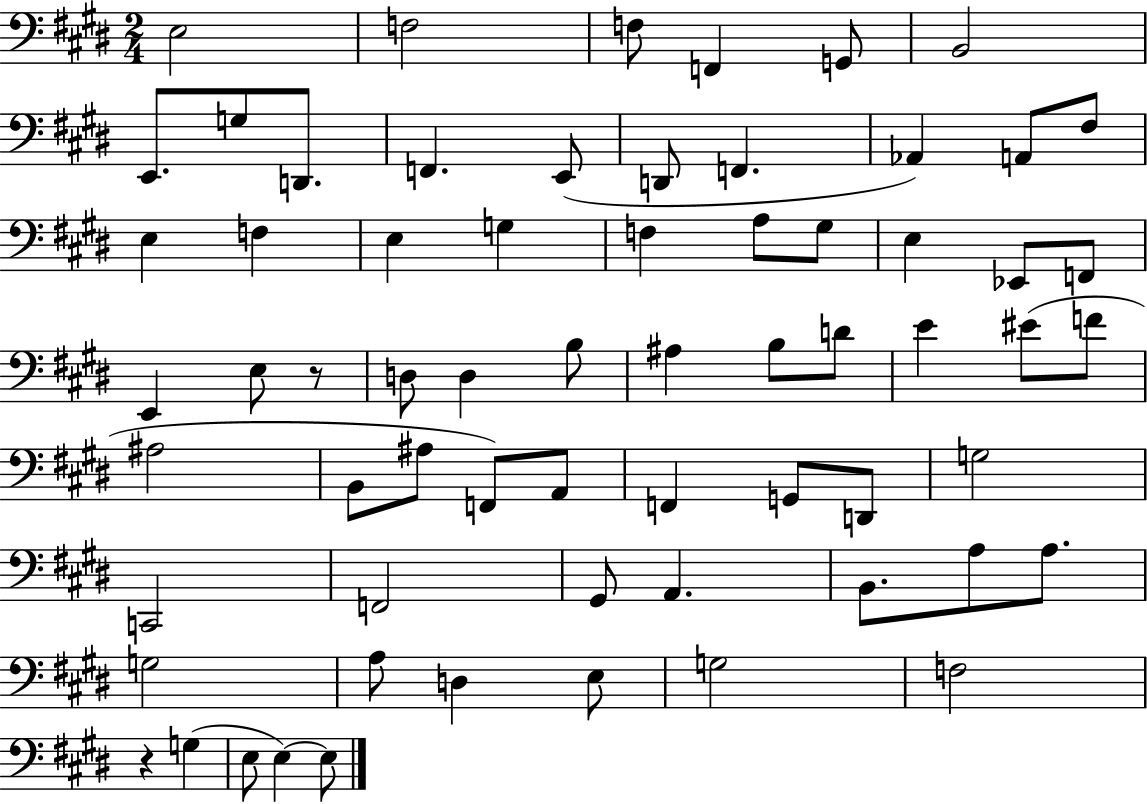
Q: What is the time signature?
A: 2/4